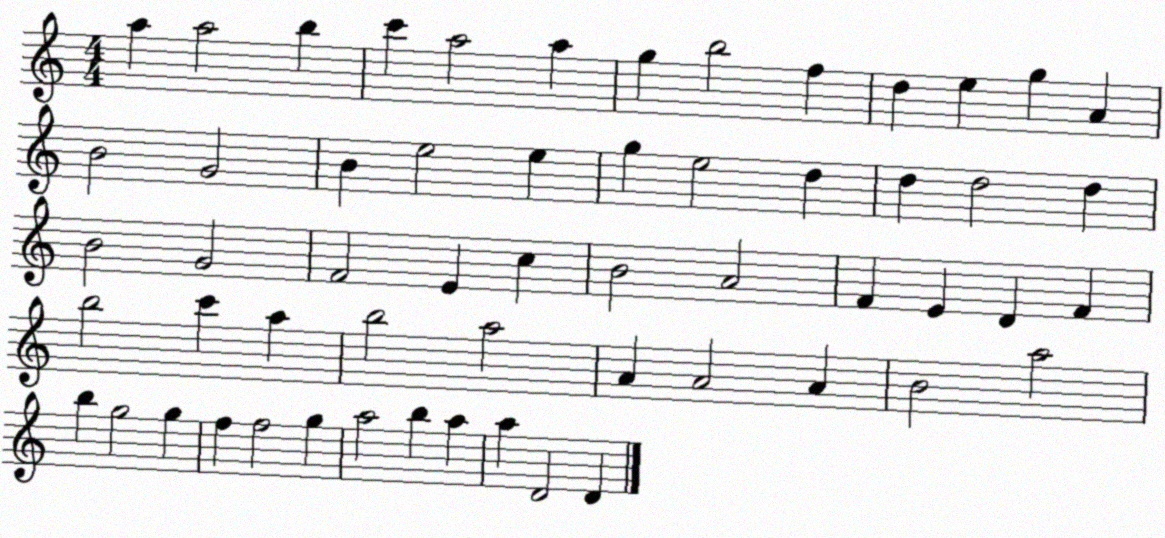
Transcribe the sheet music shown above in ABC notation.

X:1
T:
M:4/4
L:1/8
K:C
a2 a4 b2 | c'2 a4 a2 | g2 b4 f2 | d2 e2 g2 A2 |
B4 G4 | B2 e4 e2 | g2 e4 d2 | d2 d4 d2 |
B4 G4 | F4 E2 c2 | B4 A4 | F2 E2 D2 F2 |
b4 c'2 a2 | b4 a4 | A2 A4 A2 | B4 a4 |
b2 g4 g2 | f2 f4 g2 | a4 b2 a2 | a2 D4 D2 |]